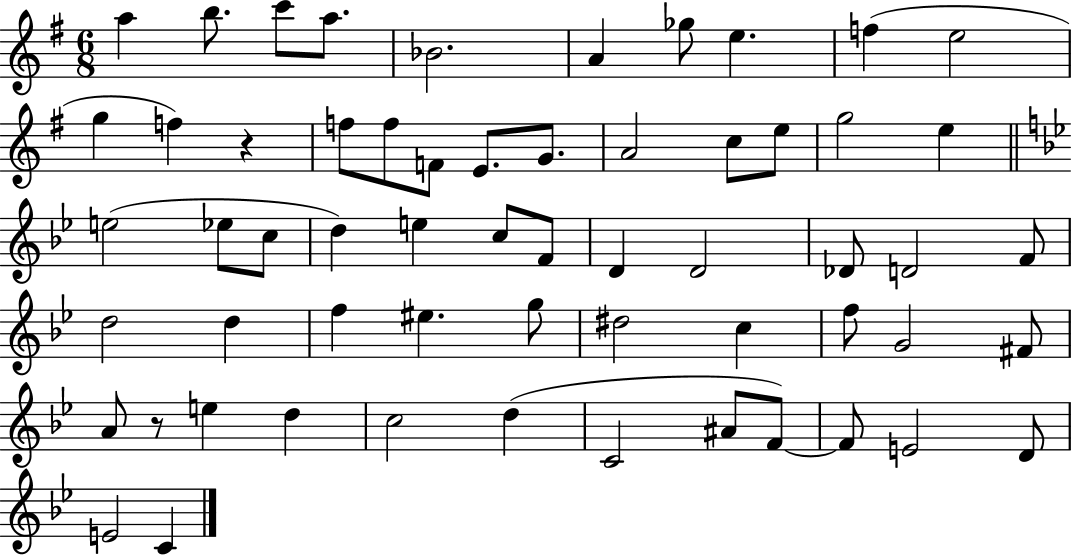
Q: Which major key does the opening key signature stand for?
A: G major